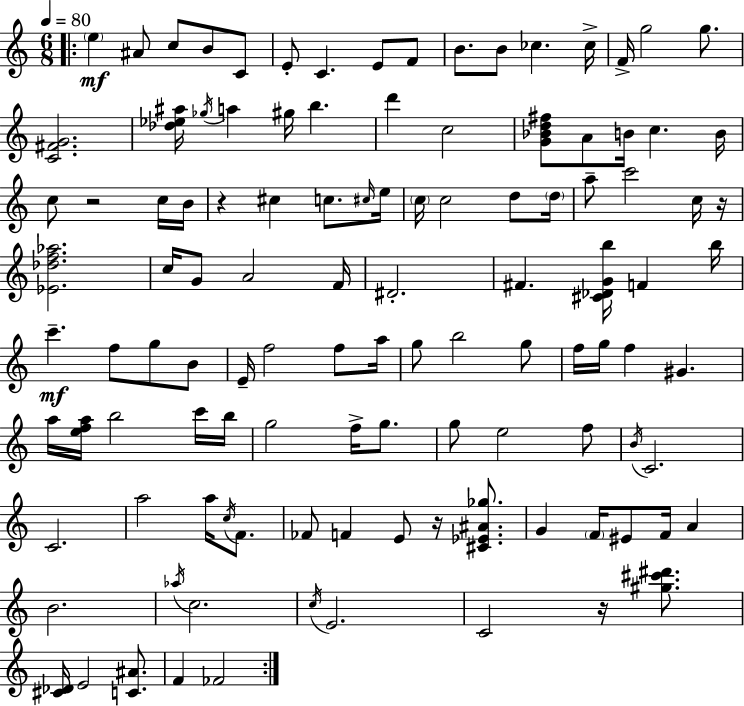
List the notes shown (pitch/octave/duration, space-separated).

E5/q A#4/e C5/e B4/e C4/e E4/e C4/q. E4/e F4/e B4/e. B4/e Cb5/q. Cb5/s F4/s G5/h G5/e. [C4,F#4,G4]/h. [Db5,Eb5,A#5]/s {Gb5/s} A5/q G#5/s B5/q. D6/q C5/h [G4,Bb4,D5,F#5]/e A4/e B4/s C5/q. B4/s C5/e R/h C5/s B4/s R/q C#5/q C5/e. {C#5/s} E5/s C5/s C5/h D5/e D5/s A5/e C6/h C5/s R/s [Eb4,Db5,F5,Ab5]/h. C5/s G4/e A4/h F4/s D#4/h. F#4/q. [C#4,Db4,G4,B5]/s F4/q B5/s C6/q. F5/e G5/e B4/e E4/s F5/h F5/e A5/s G5/e B5/h G5/e F5/s G5/s F5/q G#4/q. A5/s [E5,F5,A5]/s B5/h C6/s B5/s G5/h F5/s G5/e. G5/e E5/h F5/e {B4/s} C4/h. C4/h. A5/h A5/s {C5/s} F4/e. Fb4/e F4/q E4/e R/s [C#4,Eb4,A#4,Gb5]/e. G4/q F4/s E#4/e F4/s A4/q B4/h. {Ab5/s} C5/h. {C5/s} E4/h. C4/h R/s [G#5,C#6,D#6]/e. [C#4,Db4]/s E4/h [C4,A#4]/e. F4/q Fb4/h